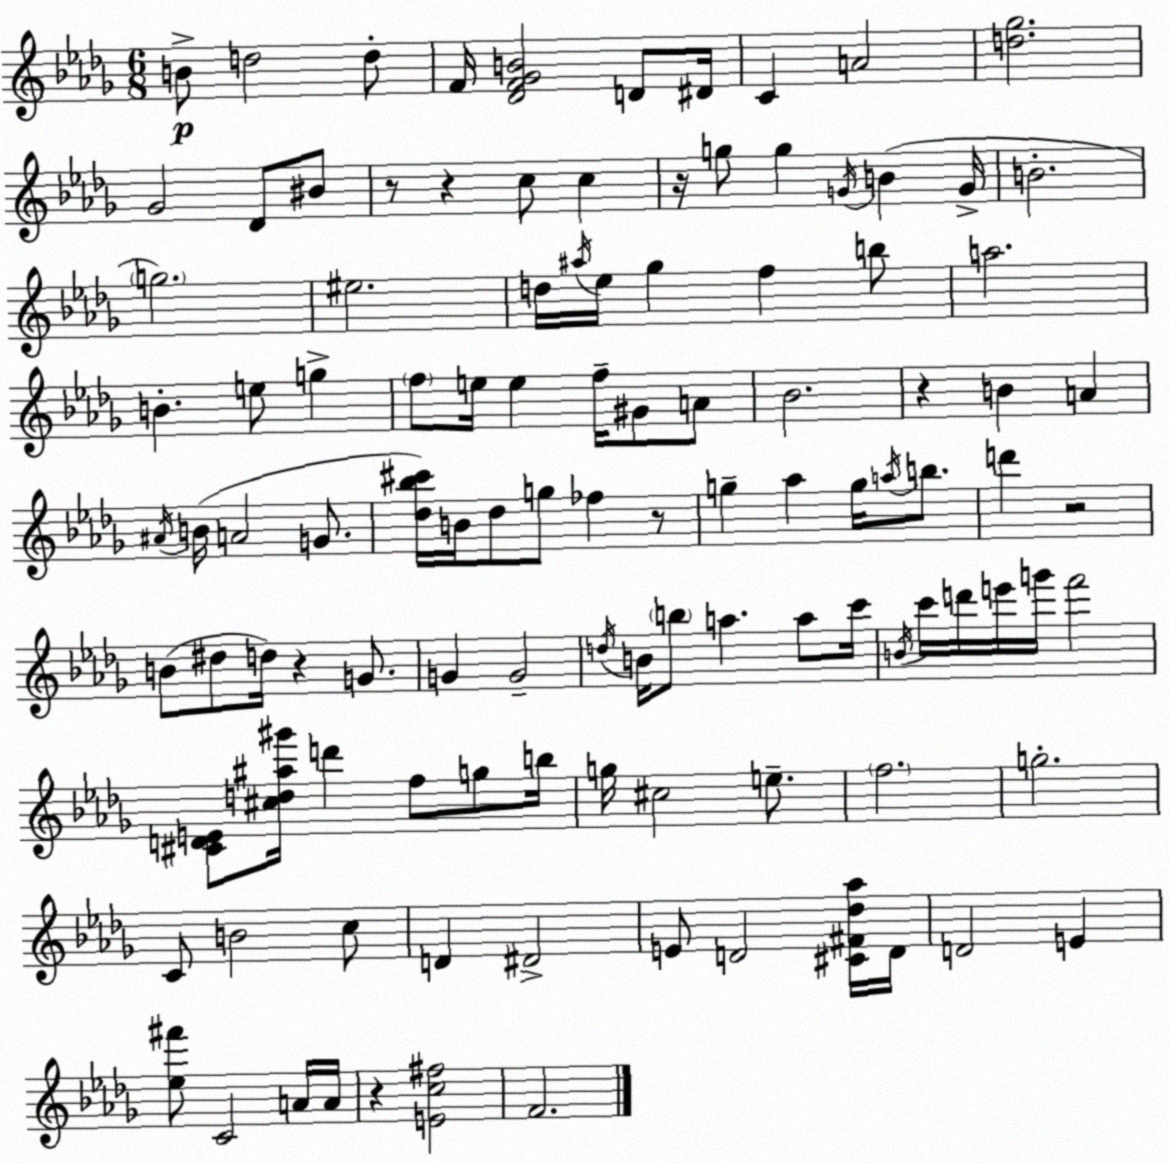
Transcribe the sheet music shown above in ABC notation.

X:1
T:
M:6/8
L:1/8
K:Bbm
!p!!accent!=B =d4 .=d | F/2 [DFG=B]4 =D ^D/2 | C2 =A4 | [=dg]6 |
G4 D ^B | z z2 c c2 | z/2 =g =g2 {/=G/2} (=B2 !accent!=G/2 | .=B6 |
=g6) | ^e6 | =d/2 {/^a/2} e/2 g2 f2 =b | =a6 |
.=B3 =e !accent!=g2 | f =e/2 =e2 !tenuto!f/2 ^G =A | B6 | z2 =B2 =A2 |
{/^A/2} (=B/2 =A4 =G3/2 | [db^c']/2) =B/2 d =g _f2 z | !tenuto!=g2 a2 =g/2 {/=a/2} =b3/2 | =d'2 z4 |
(=B ^d =d/2) z2 =G3/2 | =G2 !tenuto!=G4 | {/=d/2} =B/2 =b =a3 =a c'/2 | {/=B/2} c'/2 =d'/2 =e'/2 =g'/2 f'4 |
[^C=D=E] [^c=d^a^g']/2 =d'2 f =g =b/2 | =g/2 ^c4 !tenuto!=e3/2 | f6 | .=g6 |
C =B4 c | =D2 !accent!^D4 | =E =D4 [^C^F_da]/2 =D/2 | =D4 =E2 |
[e^f'] C4 =A/2 =A/2 | z2 [=Ec^f]4 | F6 |]